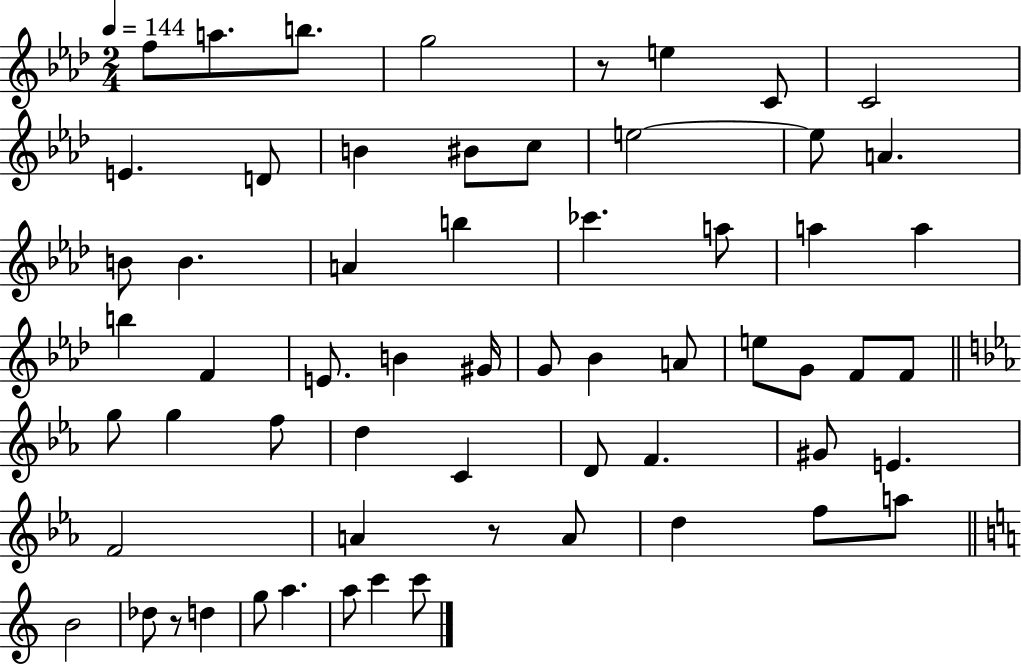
{
  \clef treble
  \numericTimeSignature
  \time 2/4
  \key aes \major
  \tempo 4 = 144
  f''8 a''8. b''8. | g''2 | r8 e''4 c'8 | c'2 | \break e'4. d'8 | b'4 bis'8 c''8 | e''2~ | e''8 a'4. | \break b'8 b'4. | a'4 b''4 | ces'''4. a''8 | a''4 a''4 | \break b''4 f'4 | e'8. b'4 gis'16 | g'8 bes'4 a'8 | e''8 g'8 f'8 f'8 | \break \bar "||" \break \key ees \major g''8 g''4 f''8 | d''4 c'4 | d'8 f'4. | gis'8 e'4. | \break f'2 | a'4 r8 a'8 | d''4 f''8 a''8 | \bar "||" \break \key a \minor b'2 | des''8 r8 d''4 | g''8 a''4. | a''8 c'''4 c'''8 | \break \bar "|."
}